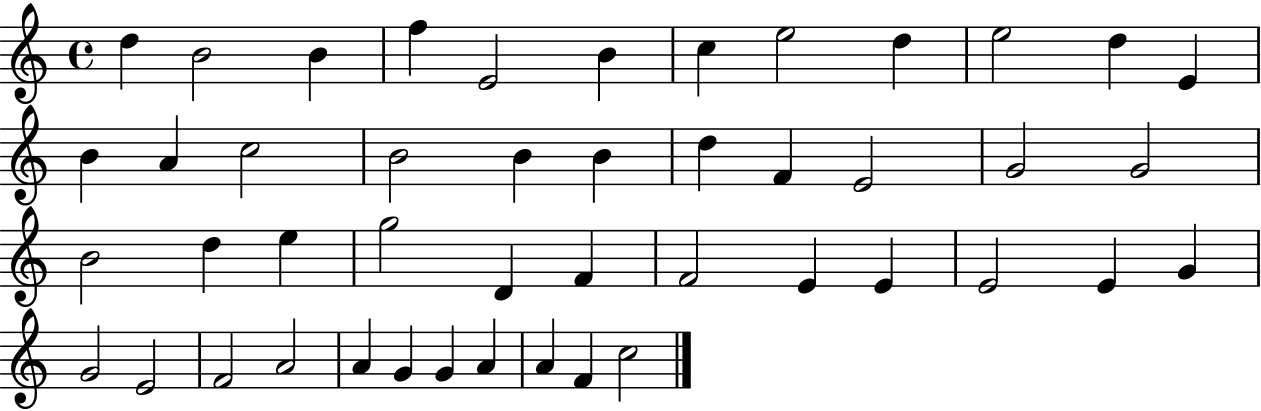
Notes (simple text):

D5/q B4/h B4/q F5/q E4/h B4/q C5/q E5/h D5/q E5/h D5/q E4/q B4/q A4/q C5/h B4/h B4/q B4/q D5/q F4/q E4/h G4/h G4/h B4/h D5/q E5/q G5/h D4/q F4/q F4/h E4/q E4/q E4/h E4/q G4/q G4/h E4/h F4/h A4/h A4/q G4/q G4/q A4/q A4/q F4/q C5/h